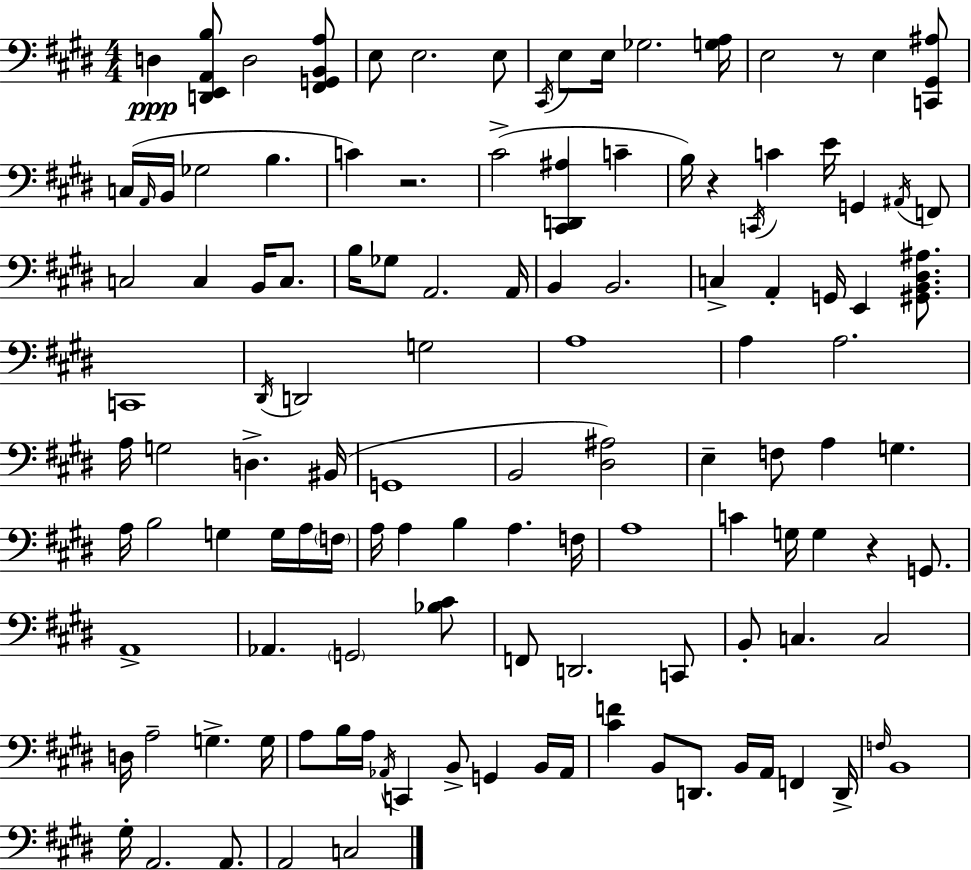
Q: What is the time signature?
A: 4/4